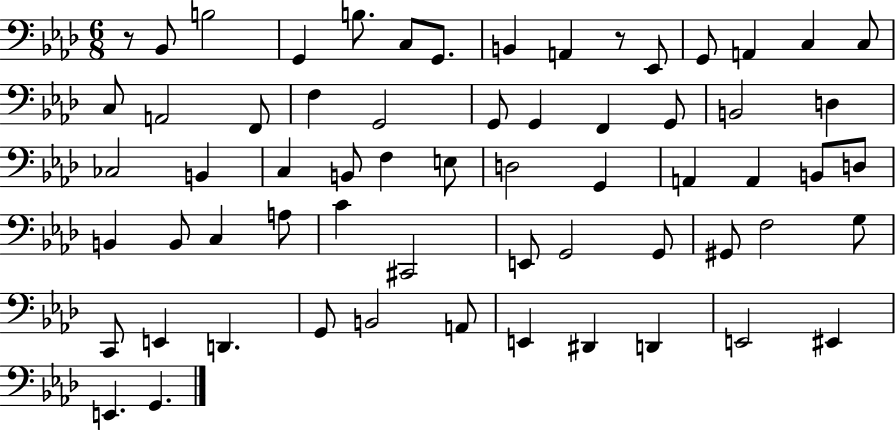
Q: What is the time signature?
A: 6/8